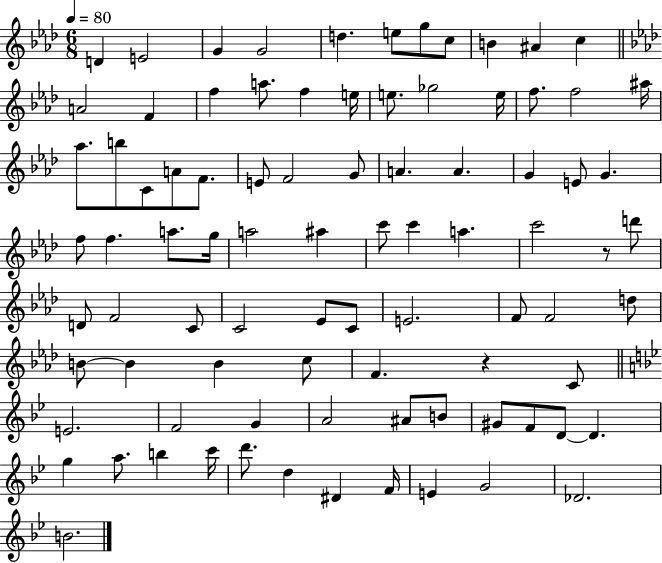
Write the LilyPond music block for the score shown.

{
  \clef treble
  \numericTimeSignature
  \time 6/8
  \key aes \major
  \tempo 4 = 80
  d'4 e'2 | g'4 g'2 | d''4. e''8 g''8 c''8 | b'4 ais'4 c''4 | \break \bar "||" \break \key aes \major a'2 f'4 | f''4 a''8. f''4 e''16 | e''8. ges''2 e''16 | f''8. f''2 ais''16 | \break aes''8. b''8 c'8 a'8 f'8. | e'8 f'2 g'8 | a'4. a'4. | g'4 e'8 g'4. | \break f''8 f''4. a''8. g''16 | a''2 ais''4 | c'''8 c'''4 a''4. | c'''2 r8 d'''8 | \break d'8 f'2 c'8 | c'2 ees'8 c'8 | e'2. | f'8 f'2 d''8 | \break b'8~ b'4 b'4 c''8 | f'4. r4 c'8 | \bar "||" \break \key bes \major e'2. | f'2 g'4 | a'2 ais'8 b'8 | gis'8 f'8 d'8~ d'4. | \break g''4 a''8. b''4 c'''16 | d'''8. d''4 dis'4 f'16 | e'4 g'2 | des'2. | \break b'2. | \bar "|."
}